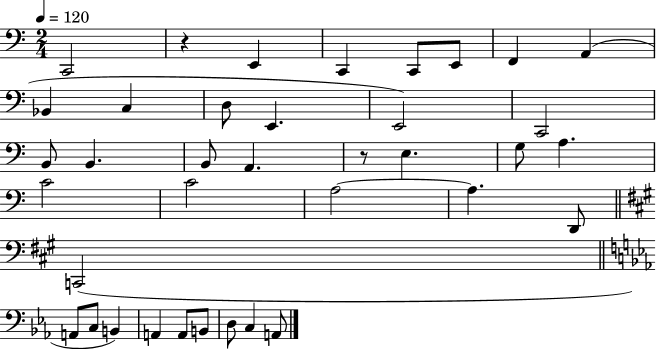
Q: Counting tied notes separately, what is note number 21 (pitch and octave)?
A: C4